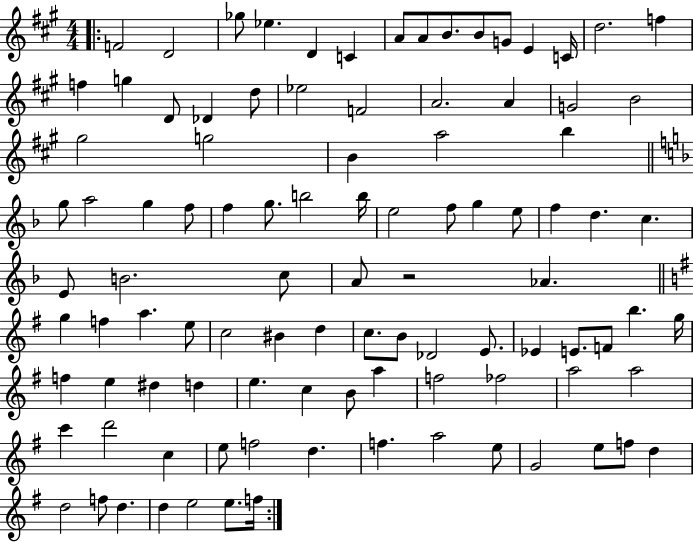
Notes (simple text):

F4/h D4/h Gb5/e Eb5/q. D4/q C4/q A4/e A4/e B4/e. B4/e G4/e E4/q C4/s D5/h. F5/q F5/q G5/q D4/e Db4/q D5/e Eb5/h F4/h A4/h. A4/q G4/h B4/h G#5/h G5/h B4/q A5/h B5/q G5/e A5/h G5/q F5/e F5/q G5/e. B5/h B5/s E5/h F5/e G5/q E5/e F5/q D5/q. C5/q. E4/e B4/h. C5/e A4/e R/h Ab4/q. G5/q F5/q A5/q. E5/e C5/h B#4/q D5/q C5/e. B4/e Db4/h E4/e. Eb4/q E4/e. F4/e B5/q. G5/s F5/q E5/q D#5/q D5/q E5/q. C5/q B4/e A5/q F5/h Fb5/h A5/h A5/h C6/q D6/h C5/q E5/e F5/h D5/q. F5/q. A5/h E5/e G4/h E5/e F5/e D5/q D5/h F5/e D5/q. D5/q E5/h E5/e. F5/s